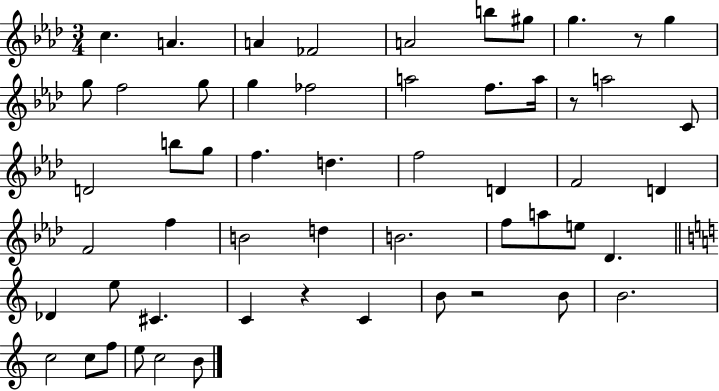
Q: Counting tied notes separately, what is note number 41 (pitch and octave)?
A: C4